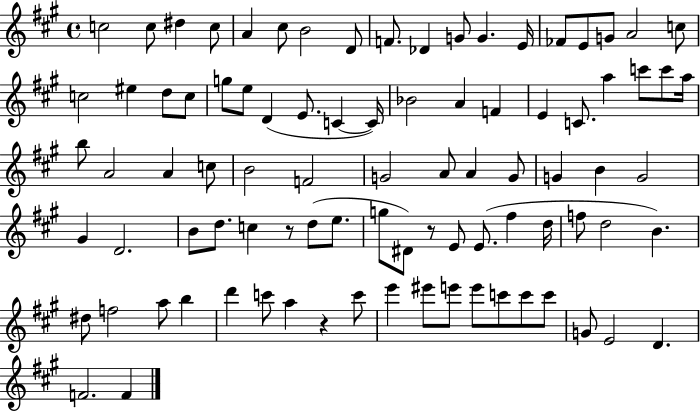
C5/h C5/e D#5/q C5/e A4/q C#5/e B4/h D4/e F4/e. Db4/q G4/e G4/q. E4/s Fb4/e E4/e G4/e A4/h C5/e C5/h E#5/q D5/e C5/e G5/e E5/e D4/q E4/e. C4/q C4/s Bb4/h A4/q F4/q E4/q C4/e. A5/q C6/e C6/e A5/s B5/e A4/h A4/q C5/e B4/h F4/h G4/h A4/e A4/q G4/e G4/q B4/q G4/h G#4/q D4/h. B4/e D5/e. C5/q R/e D5/e E5/e. G5/e D#4/e R/e E4/e E4/e. F#5/q D5/s F5/e D5/h B4/q. D#5/e F5/h A5/e B5/q D6/q C6/e A5/q R/q C6/e E6/q E#6/e E6/e E6/e C6/e C6/e C6/e G4/e E4/h D4/q. F4/h. F4/q